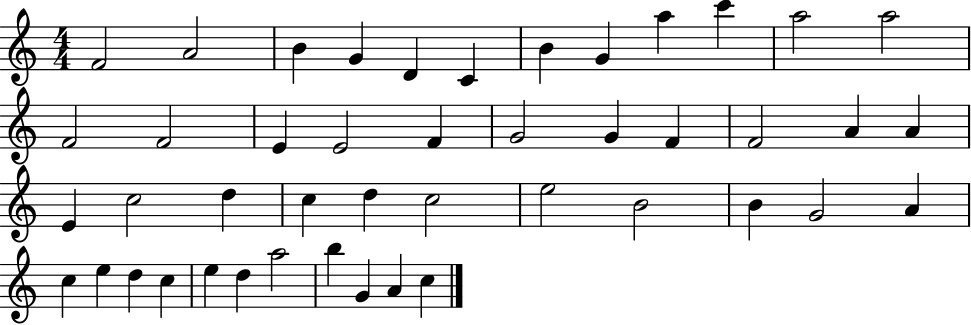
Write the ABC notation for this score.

X:1
T:
M:4/4
L:1/8
K:C
F4 A4 | B2 G2 D2 C2 | B2 G2 a2 c'2 | a4 a4 |
F4 F4 | E2 E4 F2 | G4 G2 F2 | F4 A2 A2 |
E2 c4 d2 | c2 d2 c4 | e4 B4 | B2 G4 A2 |
c2 e2 d2 c2 | e2 d2 a4 | b2 G2 A2 c2 |]